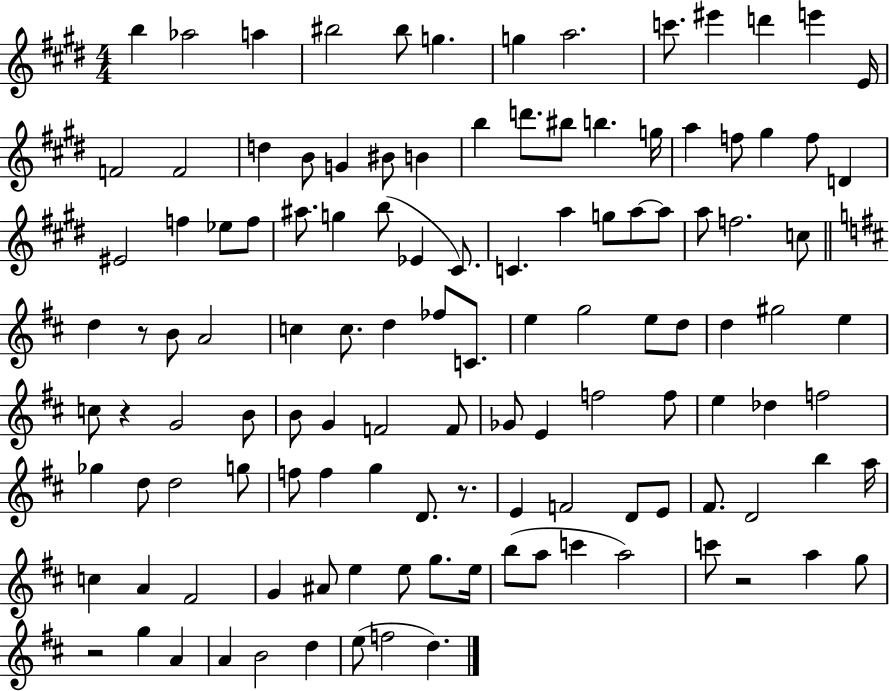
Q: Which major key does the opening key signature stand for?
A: E major